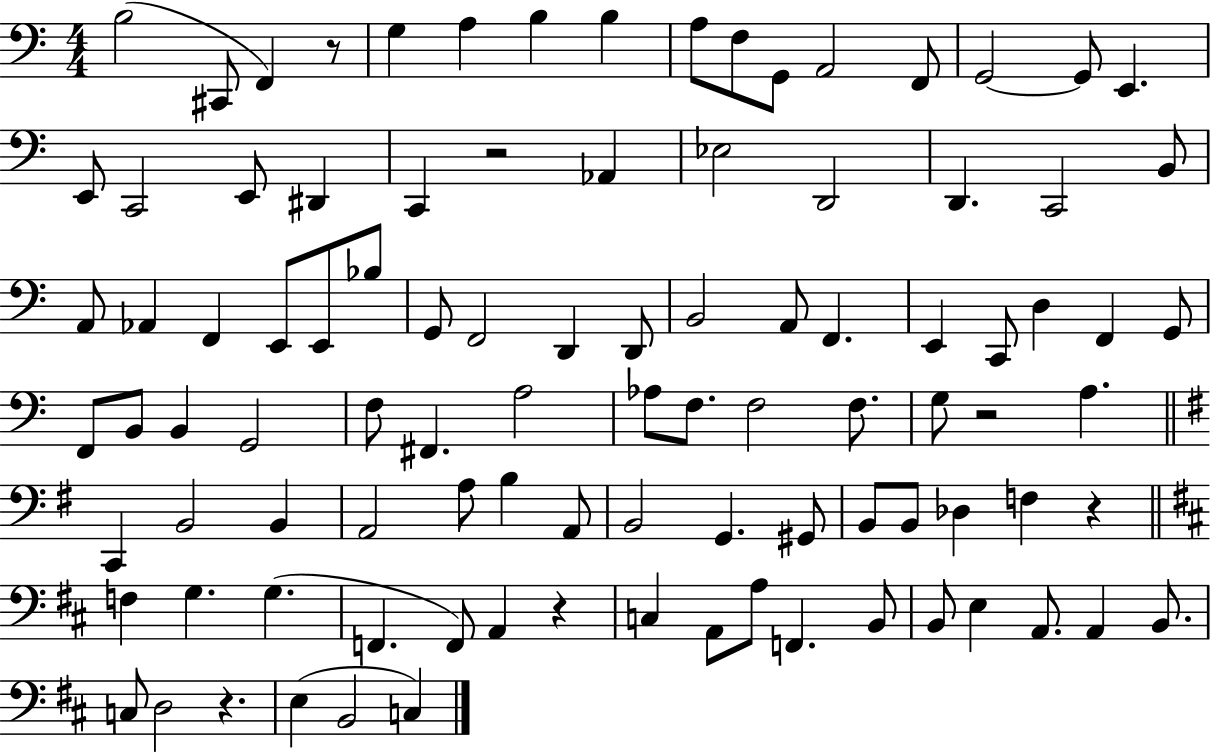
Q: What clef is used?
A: bass